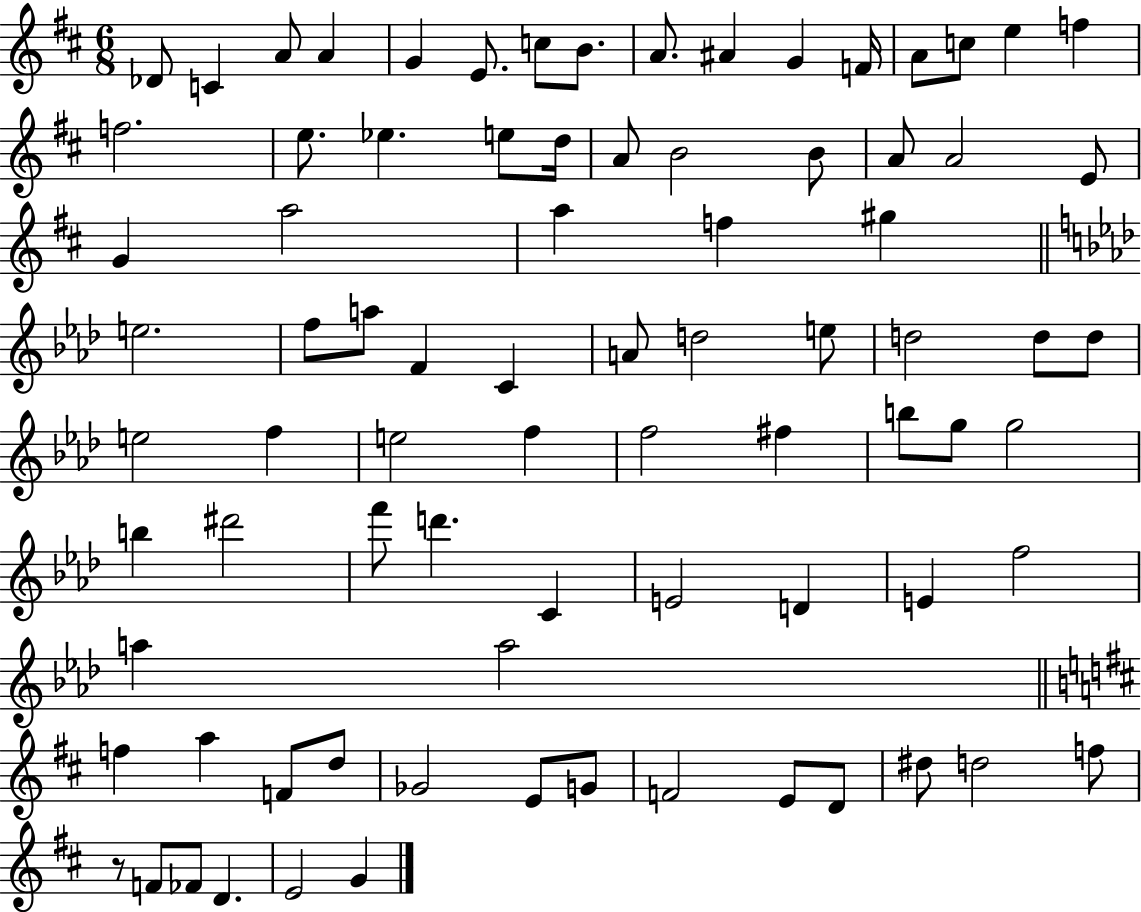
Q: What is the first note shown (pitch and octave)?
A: Db4